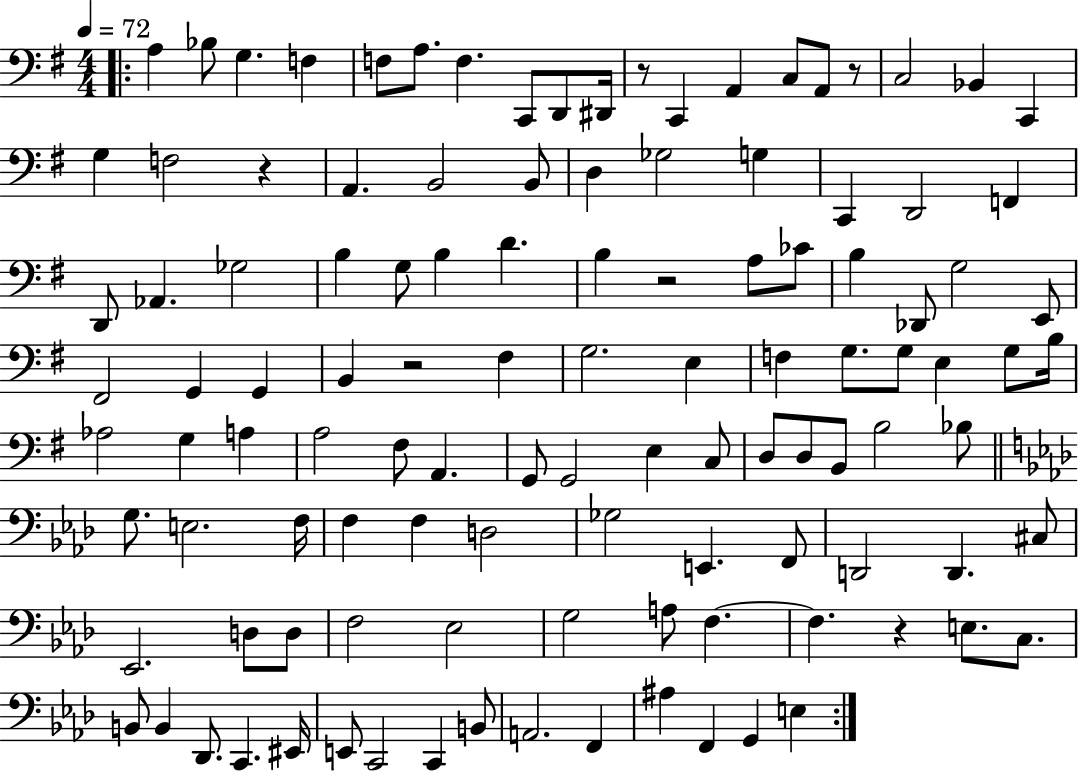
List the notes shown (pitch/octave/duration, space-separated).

A3/q Bb3/e G3/q. F3/q F3/e A3/e. F3/q. C2/e D2/e D#2/s R/e C2/q A2/q C3/e A2/e R/e C3/h Bb2/q C2/q G3/q F3/h R/q A2/q. B2/h B2/e D3/q Gb3/h G3/q C2/q D2/h F2/q D2/e Ab2/q. Gb3/h B3/q G3/e B3/q D4/q. B3/q R/h A3/e Cb4/e B3/q Db2/e G3/h E2/e F#2/h G2/q G2/q B2/q R/h F#3/q G3/h. E3/q F3/q G3/e. G3/e E3/q G3/e B3/s Ab3/h G3/q A3/q A3/h F#3/e A2/q. G2/e G2/h E3/q C3/e D3/e D3/e B2/e B3/h Bb3/e G3/e. E3/h. F3/s F3/q F3/q D3/h Gb3/h E2/q. F2/e D2/h D2/q. C#3/e Eb2/h. D3/e D3/e F3/h Eb3/h G3/h A3/e F3/q. F3/q. R/q E3/e. C3/e. B2/e B2/q Db2/e. C2/q. E#2/s E2/e C2/h C2/q B2/e A2/h. F2/q A#3/q F2/q G2/q E3/q